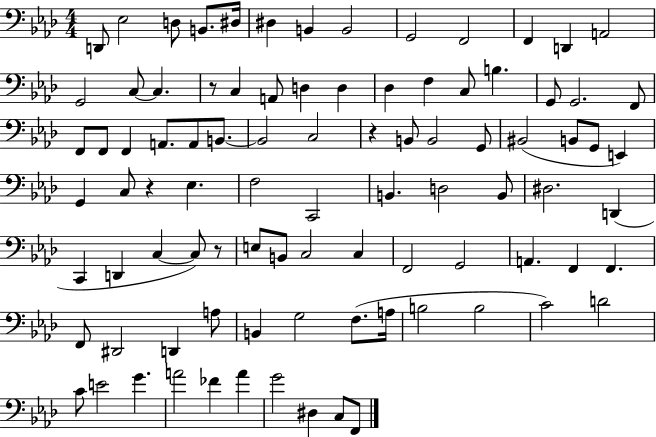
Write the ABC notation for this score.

X:1
T:
M:4/4
L:1/8
K:Ab clef=bass
=D,, E,4 =D, =B,,3/2 ^D,/2 | ^D,2 =B,,2 =B,,4 | G,,4 F,,4 | F,,2 =D,,2 =A,,4 |
G,,4 C,- C,3 | z C,2 =A,, =D,2 =D,2 | D,2 F,2 C, =B,3 | G,, G,,6 F,, |
F,, F,, F,,2 =A,,3/2 =A,, =B,,3/2- | =B,,4 C,4 | z2 =B,, =B,,4 G,, | (^B,,4 =B,, G,, =E,,2) |
G,,2 C, z2 E,3 | F,4 C,,4 | =B,,3 =D,4 =B,, | ^D,6 (=D,,2 |
C,,2 =D,,2 C,2- C,) z | =E, =B,, C,4 C,2 | F,,4 G,,4 | =A,,3 F,,2 F,,3 |
F,, ^D,,4 =D,,2 =A, | =B,,2 G,4 (F,3/2 =A,/2 | =B,4 =B,4 | C4) =D4 |
C =E4 G3 | =A4 _F2 =A2 | G4 ^D,2 C, F,, |]